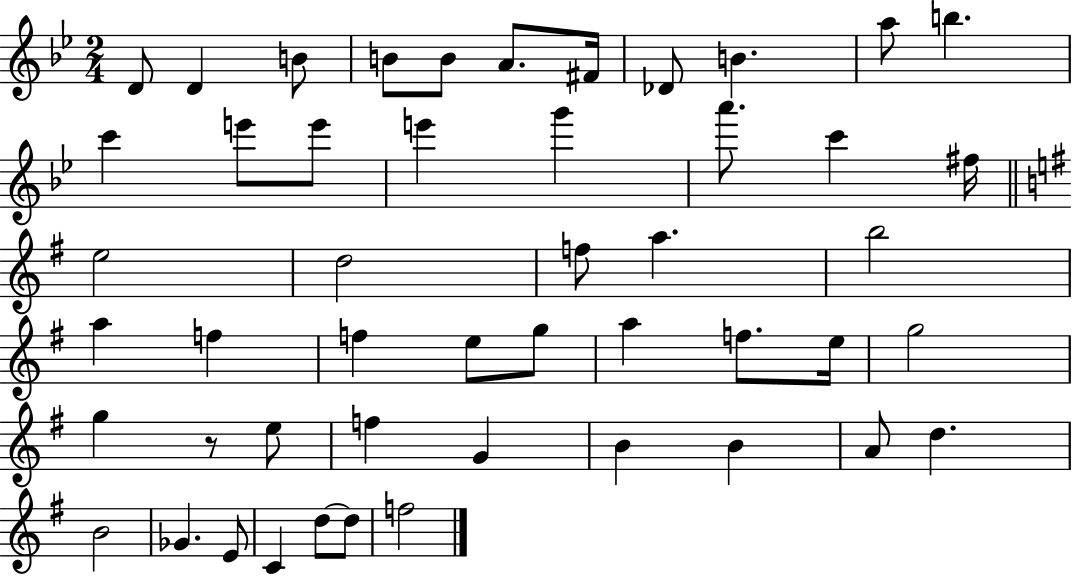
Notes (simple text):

D4/e D4/q B4/e B4/e B4/e A4/e. F#4/s Db4/e B4/q. A5/e B5/q. C6/q E6/e E6/e E6/q G6/q A6/e. C6/q F#5/s E5/h D5/h F5/e A5/q. B5/h A5/q F5/q F5/q E5/e G5/e A5/q F5/e. E5/s G5/h G5/q R/e E5/e F5/q G4/q B4/q B4/q A4/e D5/q. B4/h Gb4/q. E4/e C4/q D5/e D5/e F5/h